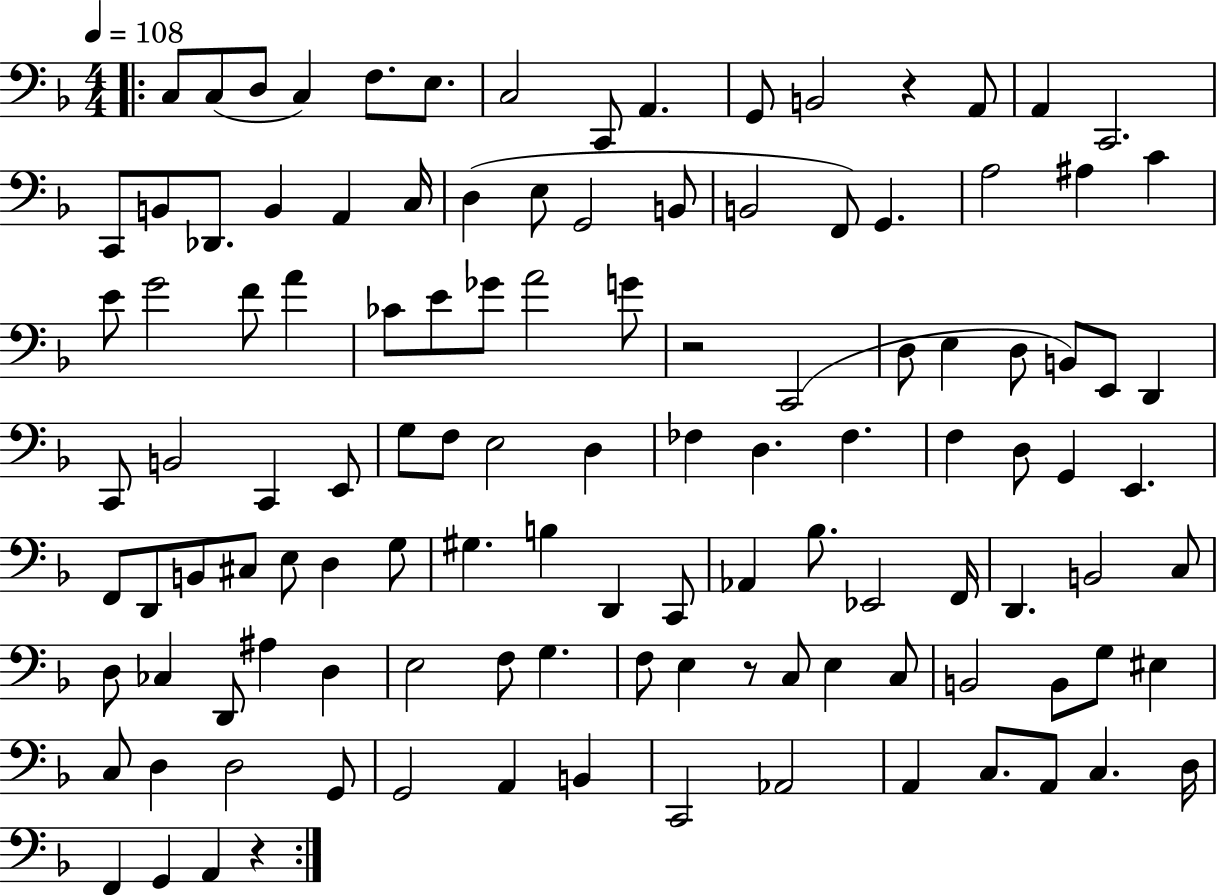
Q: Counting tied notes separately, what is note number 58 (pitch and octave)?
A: F3